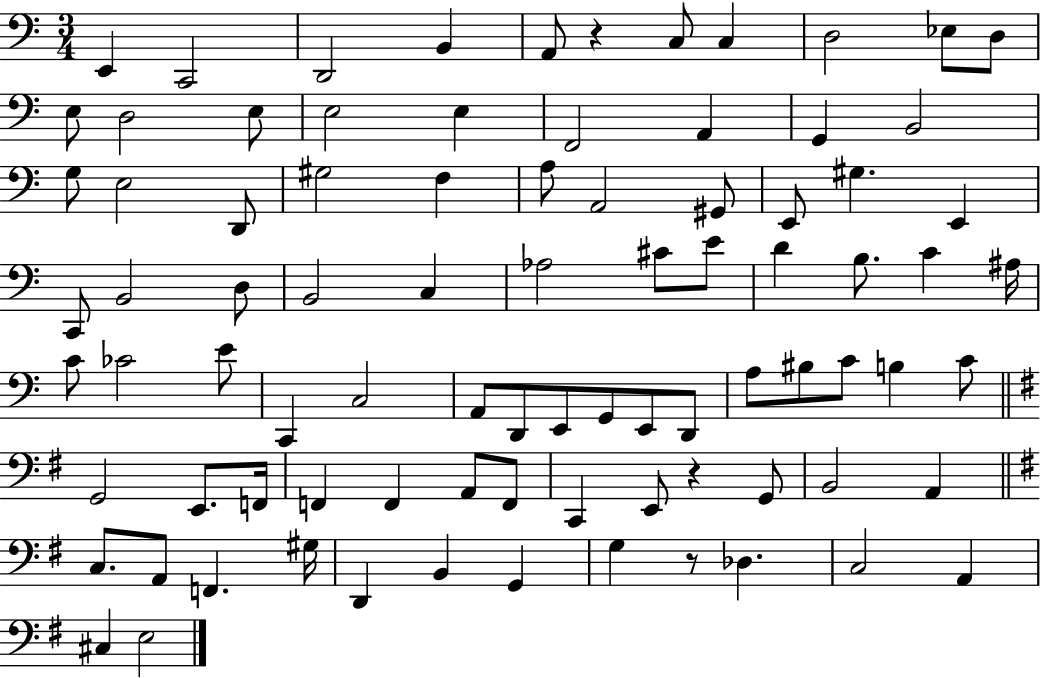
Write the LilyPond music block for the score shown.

{
  \clef bass
  \numericTimeSignature
  \time 3/4
  \key c \major
  e,4 c,2 | d,2 b,4 | a,8 r4 c8 c4 | d2 ees8 d8 | \break e8 d2 e8 | e2 e4 | f,2 a,4 | g,4 b,2 | \break g8 e2 d,8 | gis2 f4 | a8 a,2 gis,8 | e,8 gis4. e,4 | \break c,8 b,2 d8 | b,2 c4 | aes2 cis'8 e'8 | d'4 b8. c'4 ais16 | \break c'8 ces'2 e'8 | c,4 c2 | a,8 d,8 e,8 g,8 e,8 d,8 | a8 bis8 c'8 b4 c'8 | \break \bar "||" \break \key g \major g,2 e,8. f,16 | f,4 f,4 a,8 f,8 | c,4 e,8 r4 g,8 | b,2 a,4 | \break \bar "||" \break \key g \major c8. a,8 f,4. gis16 | d,4 b,4 g,4 | g4 r8 des4. | c2 a,4 | \break cis4 e2 | \bar "|."
}